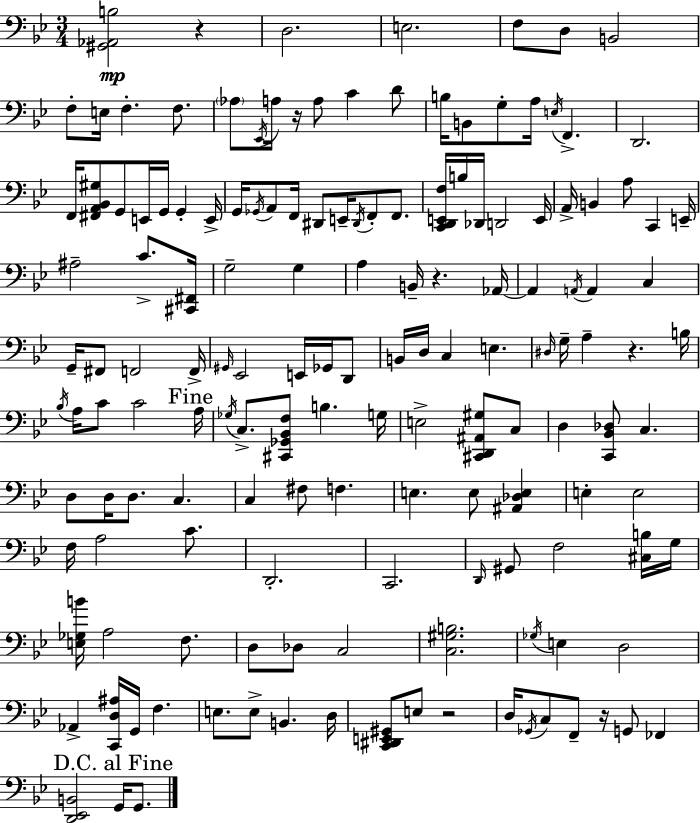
[G#2,Ab2,B3]/h R/q D3/h. E3/h. F3/e D3/e B2/h F3/e E3/s F3/q. F3/e. Ab3/e {Eb2/s} A3/s R/s A3/e C4/q D4/e B3/s B2/e G3/e A3/s {E3/s} F2/q. D2/h. F2/s [F#2,A2,Bb2,G#3]/e G2/e E2/s G2/s G2/q E2/s G2/s {Gb2/s} A2/e F2/s D#2/e E2/s {D#2/s} F2/e F2/e. [C2,D2,E2,F3]/s B3/s Db2/s D2/h E2/s A2/s B2/q A3/e C2/q E2/s A#3/h C4/e. [C#2,F#2]/s G3/h G3/q A3/q B2/s R/q. Ab2/s Ab2/q {A2/s} A2/q C3/q G2/s F#2/e F2/h F2/s {G#2/s} Eb2/h E2/s Gb2/s D2/e B2/s D3/s C3/q E3/q. {D#3/s} G3/s A3/q R/q. B3/s {Bb3/s} A3/s C4/e C4/h A3/s {Gb3/s} C3/e. [C#2,Gb2,Bb2,F3]/e B3/q. G3/s E3/h [C#2,D2,A#2,G#3]/e C3/e D3/q [C2,Bb2,Db3]/e C3/q. D3/e D3/s D3/e. C3/q. C3/q F#3/e F3/q. E3/q. E3/e [A#2,Db3,E3]/q E3/q E3/h F3/s A3/h C4/e. D2/h. C2/h. {D2/s} G#2/e F3/h [C#3,B3]/s G3/s [E3,Gb3,B4]/s A3/h F3/e. D3/e Db3/e C3/h [C3,G#3,B3]/h. {Gb3/s} E3/q D3/h Ab2/q [C2,D3,A#3]/s G2/s F3/q. E3/e. E3/e B2/q. D3/s [C2,D#2,E2,G#2]/e E3/e R/h D3/s {Gb2/s} C3/e F2/e R/s G2/e Fb2/q [D2,Eb2,B2]/h G2/s G2/e.